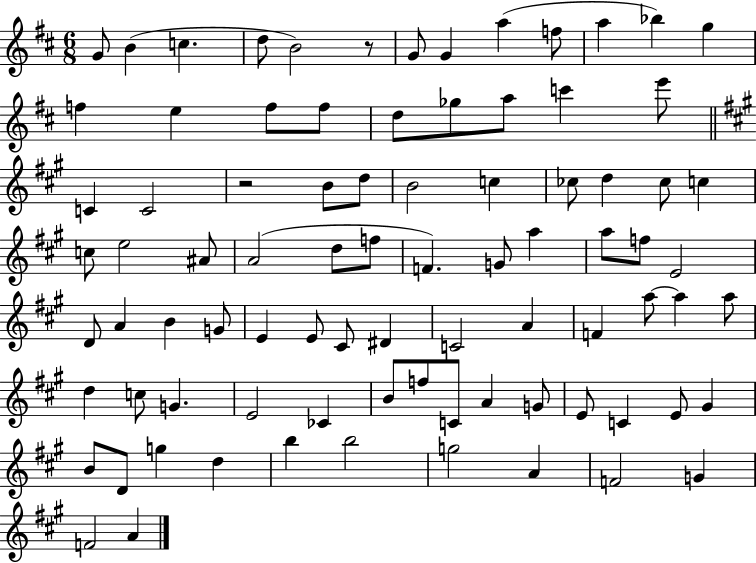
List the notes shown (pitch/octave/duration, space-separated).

G4/e B4/q C5/q. D5/e B4/h R/e G4/e G4/q A5/q F5/e A5/q Bb5/q G5/q F5/q E5/q F5/e F5/e D5/e Gb5/e A5/e C6/q E6/e C4/q C4/h R/h B4/e D5/e B4/h C5/q Cb5/e D5/q Cb5/e C5/q C5/e E5/h A#4/e A4/h D5/e F5/e F4/q. G4/e A5/q A5/e F5/e E4/h D4/e A4/q B4/q G4/e E4/q E4/e C#4/e D#4/q C4/h A4/q F4/q A5/e A5/q A5/e D5/q C5/e G4/q. E4/h Cb4/q B4/e F5/e C4/e A4/q G4/e E4/e C4/q E4/e G#4/q B4/e D4/e G5/q D5/q B5/q B5/h G5/h A4/q F4/h G4/q F4/h A4/q